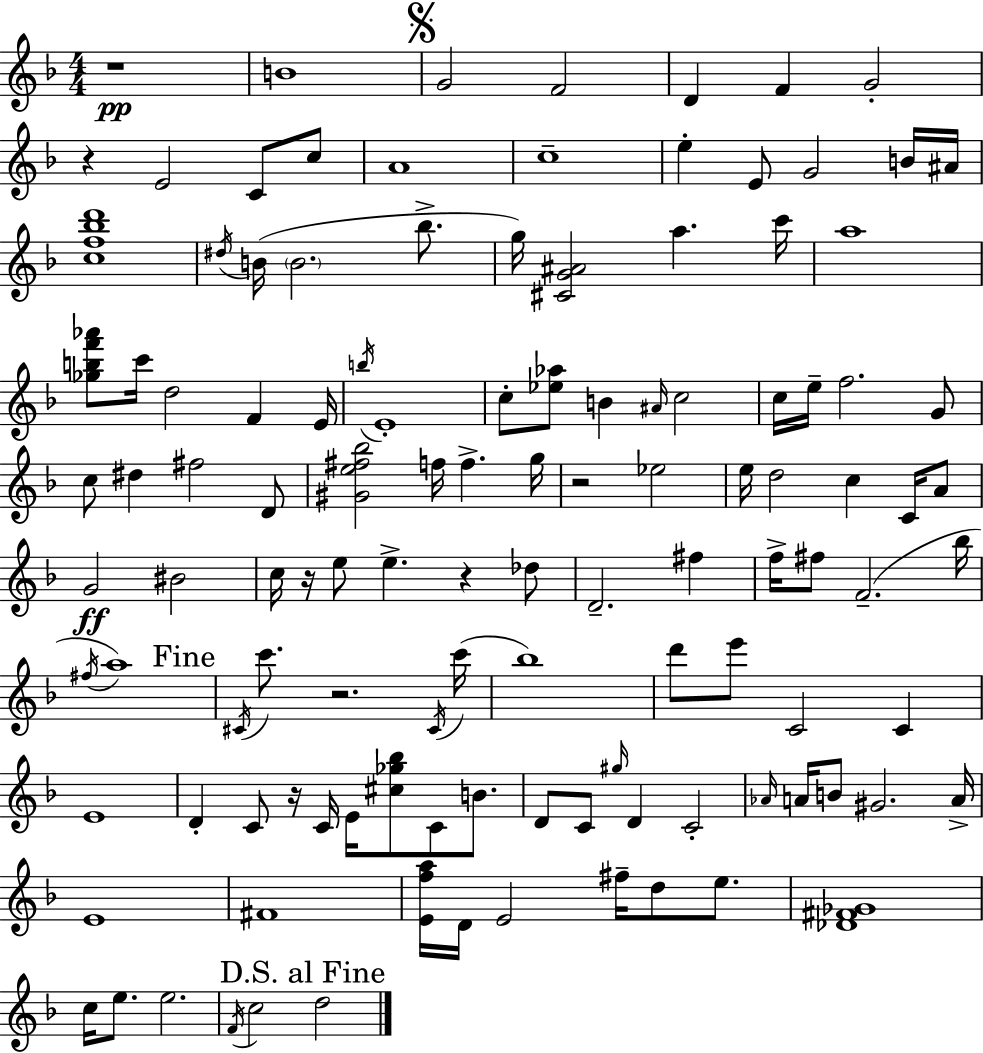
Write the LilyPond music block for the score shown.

{
  \clef treble
  \numericTimeSignature
  \time 4/4
  \key f \major
  r1\pp | b'1 | \mark \markup { \musicglyph "scripts.segno" } g'2 f'2 | d'4 f'4 g'2-. | \break r4 e'2 c'8 c''8 | a'1 | c''1-- | e''4-. e'8 g'2 b'16 ais'16 | \break <c'' f'' bes'' d'''>1 | \acciaccatura { dis''16 } b'16( \parenthesize b'2. bes''8.-> | g''16) <cis' g' ais'>2 a''4. c'''16 | a''1 | \break <ges'' b'' f''' aes'''>8 c'''16 d''2 f'4 e'16 | \acciaccatura { b''16 } e'1-. | c''8-. <ees'' aes''>8 b'4 \grace { ais'16 } c''2 | c''16 e''16-- f''2. g'8 | \break c''8 dis''4 fis''2 d'8 | <gis' e'' fis'' bes''>2 f''16 f''4.-> g''16 | r2 ees''2 | e''16 d''2 c''4 c'16 a'8 | \break g'2\ff bis'2 | c''16 r16 e''8 e''4.-> r4 des''8 | d'2.-- fis''4 | f''16-> fis''8 f'2.--( bes''16 | \break \acciaccatura { fis''16 }) a''1 | \once \override Score.RehearsalMark.break-visibility = #begin-of-line-invisible \once \override Score.RehearsalMark.self-alignment-X = #RIGHT \mark "Fine" \acciaccatura { cis'16 } c'''8. r2. \acciaccatura { cis'16 }( c'''16 | bes''1) | d'''8 e'''8 c'2 c'4 | \break e'1 | d'4-. c'8 r16 c'16 e'16 <cis'' ges'' bes''>8 c'8 b'8. | d'8 c'8 \grace { gis''16 } d'4 c'2-. | \grace { aes'16 } a'16 b'8 gis'2. a'16-> | \break e'1 | fis'1 | <e' f'' a''>16 d'16 e'2 fis''16-- d''8 e''8. | <des' fis' ges'>1 | \break c''16 e''8. e''2. | \acciaccatura { f'16 } c''2 d''2 | \once \override Score.RehearsalMark.break-visibility = #begin-of-line-invisible \once \override Score.RehearsalMark.self-alignment-X = #RIGHT \mark "D.S. al Fine" \bar "|."
}